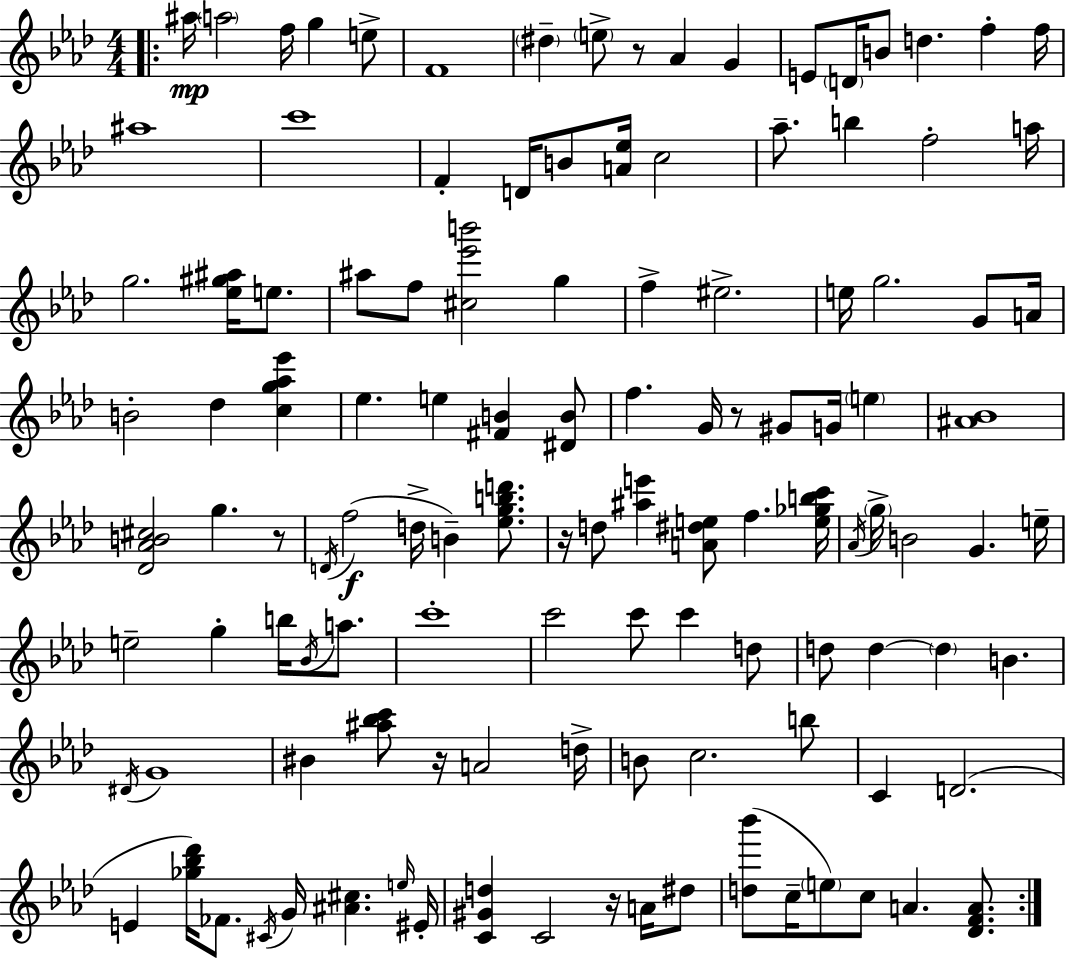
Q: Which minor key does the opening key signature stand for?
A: F minor